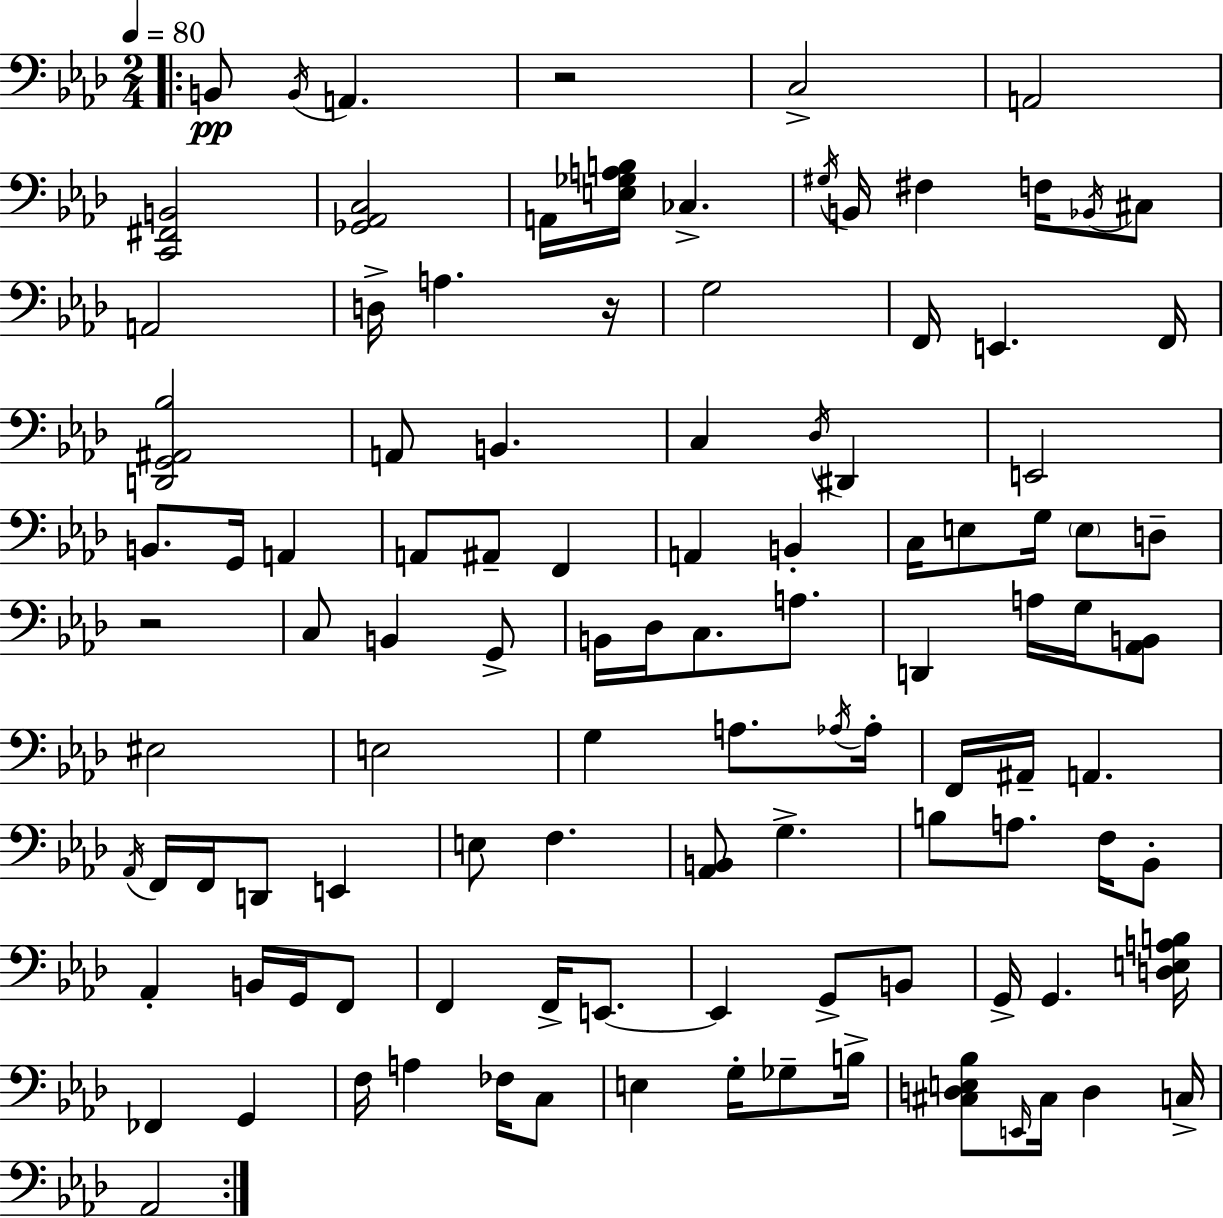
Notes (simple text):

B2/e {B2/s} A2/q. R/h C3/h A2/h [C2,F#2,B2]/h [Gb2,Ab2,C3]/h A2/s [E3,Gb3,A3,B3]/s Cb3/q. {G#3/s} B2/s F#3/q F3/s {Bb2/s} C#3/e A2/h D3/s A3/q. R/s G3/h F2/s E2/q. F2/s [D2,G2,A#2,Bb3]/h A2/e B2/q. C3/q {Db3/s} D#2/q E2/h B2/e. G2/s A2/q A2/e A#2/e F2/q A2/q B2/q C3/s E3/e G3/s E3/e D3/e R/h C3/e B2/q G2/e B2/s Db3/s C3/e. A3/e. D2/q A3/s G3/s [Ab2,B2]/e E#3/h E3/h G3/q A3/e. {Ab3/s} Ab3/s F2/s A#2/s A2/q. {Ab2/s} F2/s F2/s D2/e E2/q E3/e F3/q. [Ab2,B2]/e G3/q. B3/e A3/e. F3/s Bb2/e Ab2/q B2/s G2/s F2/e F2/q F2/s E2/e. E2/q G2/e B2/e G2/s G2/q. [D3,E3,A3,B3]/s Fb2/q G2/q F3/s A3/q Fb3/s C3/e E3/q G3/s Gb3/e B3/s [C#3,D3,E3,Bb3]/e {E2/s} C#3/s D3/q C3/s Ab2/h